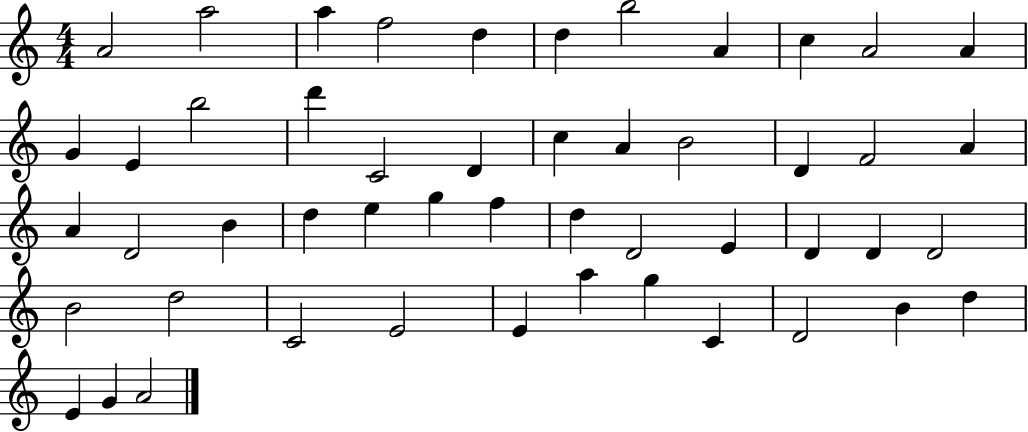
{
  \clef treble
  \numericTimeSignature
  \time 4/4
  \key c \major
  a'2 a''2 | a''4 f''2 d''4 | d''4 b''2 a'4 | c''4 a'2 a'4 | \break g'4 e'4 b''2 | d'''4 c'2 d'4 | c''4 a'4 b'2 | d'4 f'2 a'4 | \break a'4 d'2 b'4 | d''4 e''4 g''4 f''4 | d''4 d'2 e'4 | d'4 d'4 d'2 | \break b'2 d''2 | c'2 e'2 | e'4 a''4 g''4 c'4 | d'2 b'4 d''4 | \break e'4 g'4 a'2 | \bar "|."
}